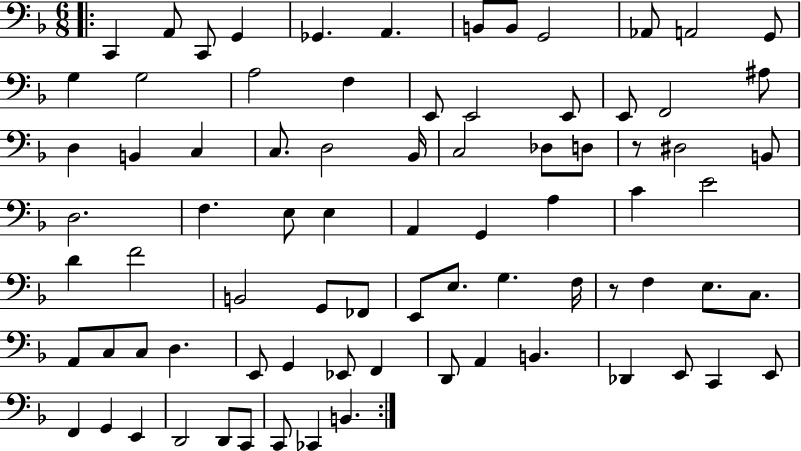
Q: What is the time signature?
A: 6/8